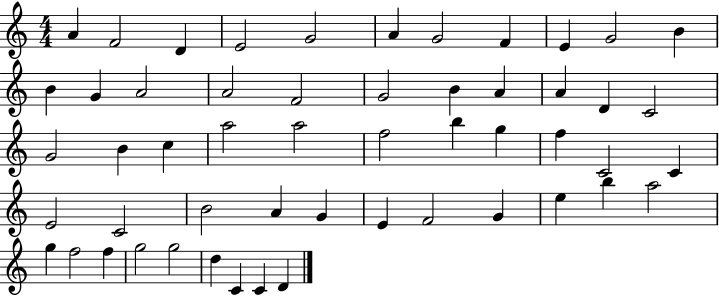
A4/q F4/h D4/q E4/h G4/h A4/q G4/h F4/q E4/q G4/h B4/q B4/q G4/q A4/h A4/h F4/h G4/h B4/q A4/q A4/q D4/q C4/h G4/h B4/q C5/q A5/h A5/h F5/h B5/q G5/q F5/q C4/h C4/q E4/h C4/h B4/h A4/q G4/q E4/q F4/h G4/q E5/q B5/q A5/h G5/q F5/h F5/q G5/h G5/h D5/q C4/q C4/q D4/q